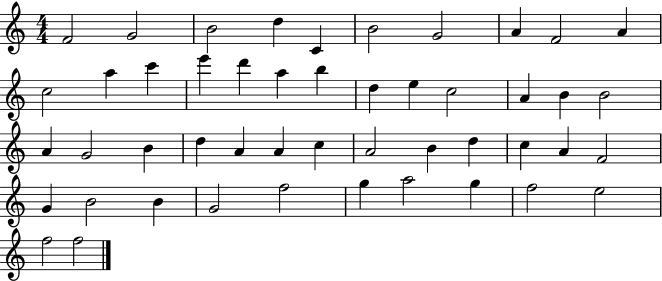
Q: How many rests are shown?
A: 0